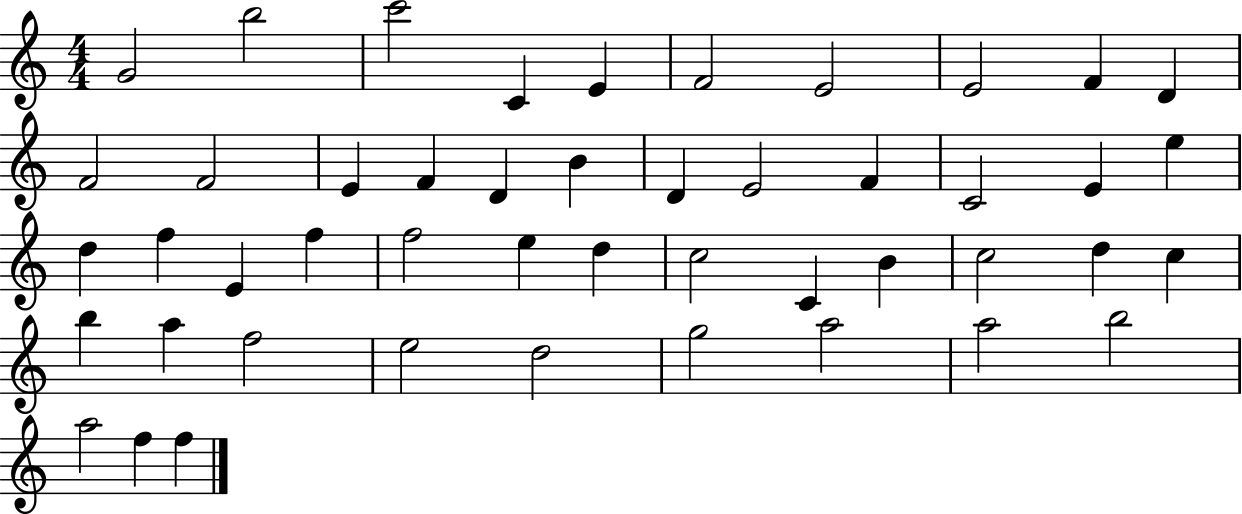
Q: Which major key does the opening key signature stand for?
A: C major